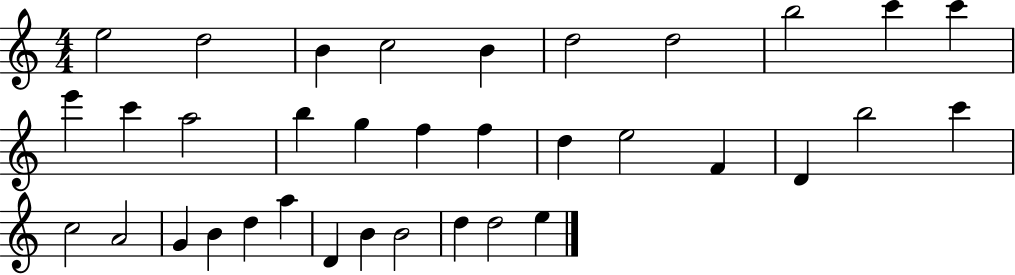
E5/h D5/h B4/q C5/h B4/q D5/h D5/h B5/h C6/q C6/q E6/q C6/q A5/h B5/q G5/q F5/q F5/q D5/q E5/h F4/q D4/q B5/h C6/q C5/h A4/h G4/q B4/q D5/q A5/q D4/q B4/q B4/h D5/q D5/h E5/q